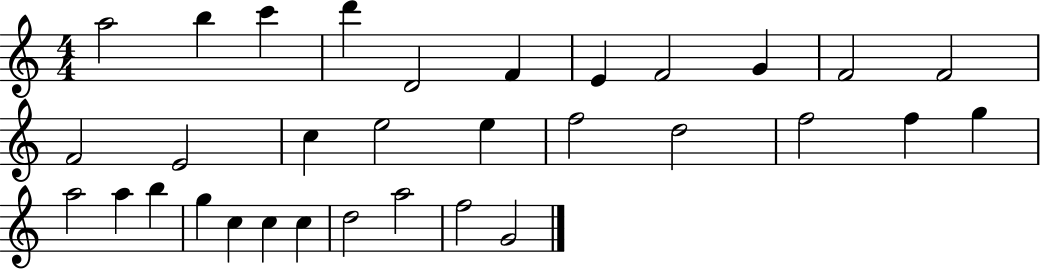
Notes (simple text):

A5/h B5/q C6/q D6/q D4/h F4/q E4/q F4/h G4/q F4/h F4/h F4/h E4/h C5/q E5/h E5/q F5/h D5/h F5/h F5/q G5/q A5/h A5/q B5/q G5/q C5/q C5/q C5/q D5/h A5/h F5/h G4/h